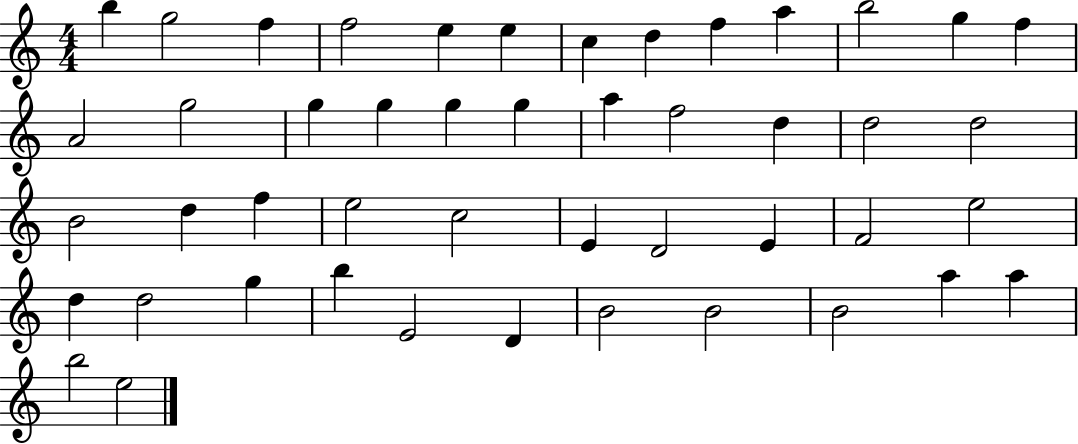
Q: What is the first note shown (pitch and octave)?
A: B5